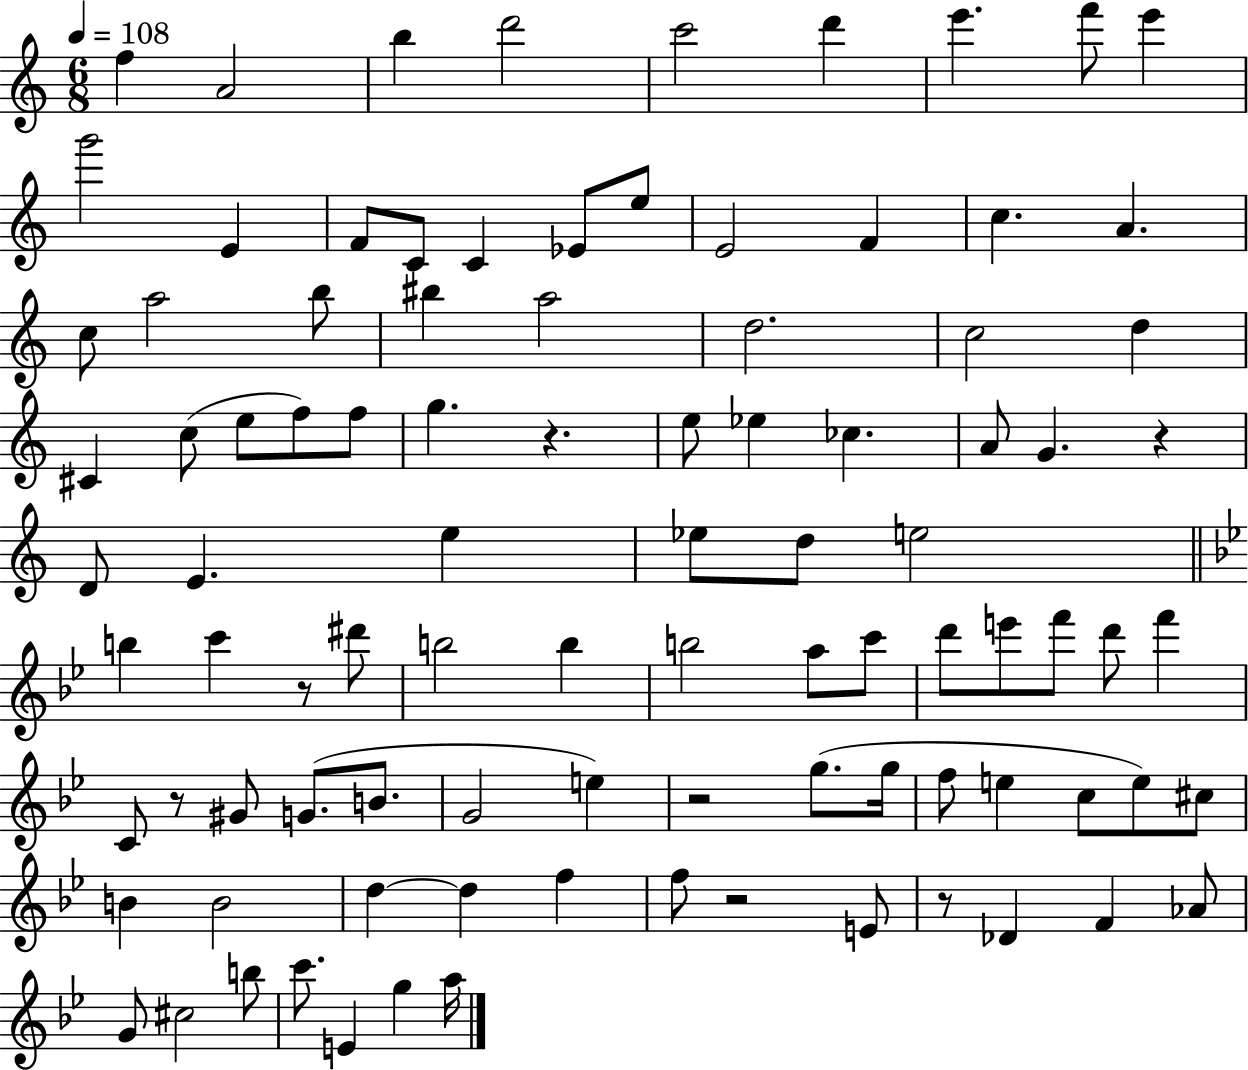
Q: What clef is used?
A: treble